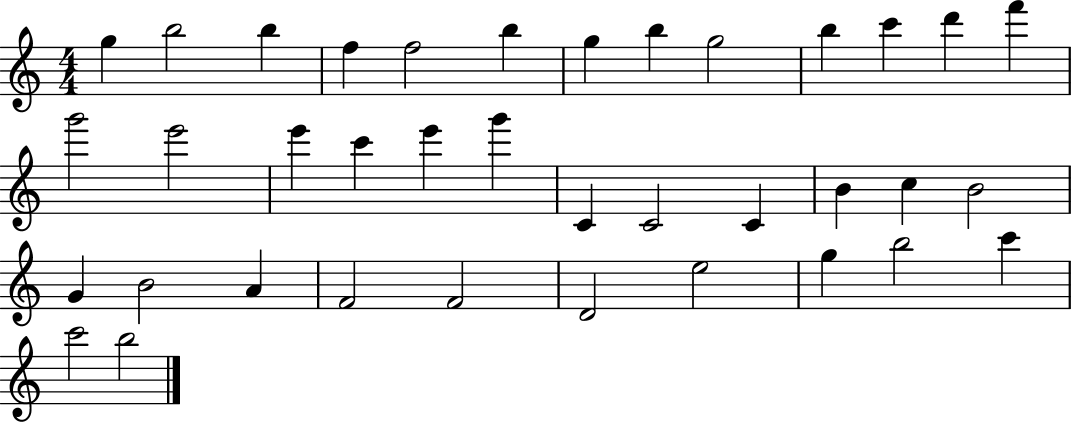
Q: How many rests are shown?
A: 0